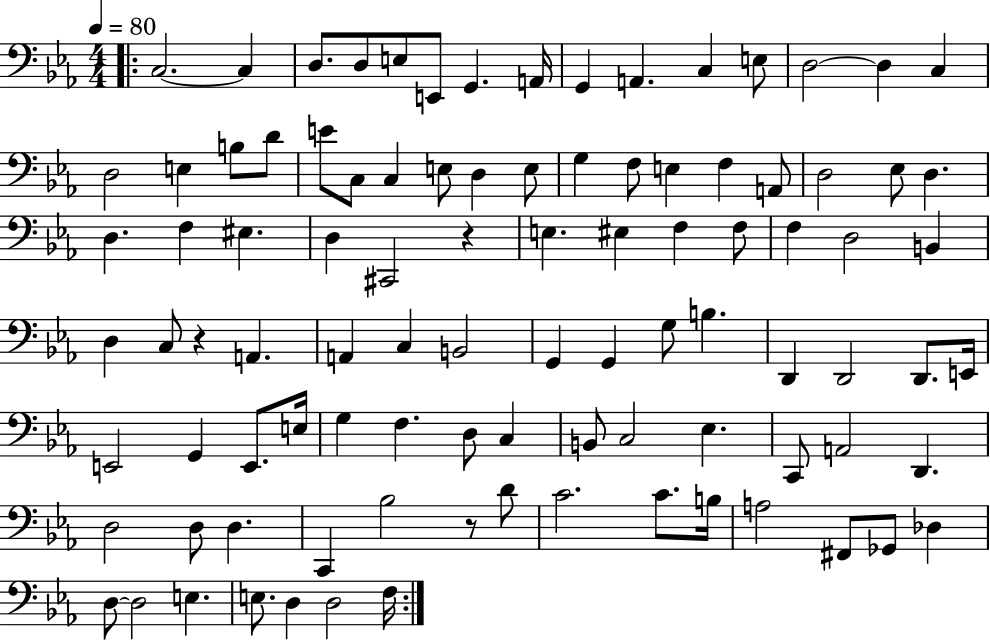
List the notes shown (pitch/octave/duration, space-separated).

C3/h. C3/q D3/e. D3/e E3/e E2/e G2/q. A2/s G2/q A2/q. C3/q E3/e D3/h D3/q C3/q D3/h E3/q B3/e D4/e E4/e C3/e C3/q E3/e D3/q E3/e G3/q F3/e E3/q F3/q A2/e D3/h Eb3/e D3/q. D3/q. F3/q E#3/q. D3/q C#2/h R/q E3/q. E#3/q F3/q F3/e F3/q D3/h B2/q D3/q C3/e R/q A2/q. A2/q C3/q B2/h G2/q G2/q G3/e B3/q. D2/q D2/h D2/e. E2/s E2/h G2/q E2/e. E3/s G3/q F3/q. D3/e C3/q B2/e C3/h Eb3/q. C2/e A2/h D2/q. D3/h D3/e D3/q. C2/q Bb3/h R/e D4/e C4/h. C4/e. B3/s A3/h F#2/e Gb2/e Db3/q D3/e D3/h E3/q. E3/e. D3/q D3/h F3/s